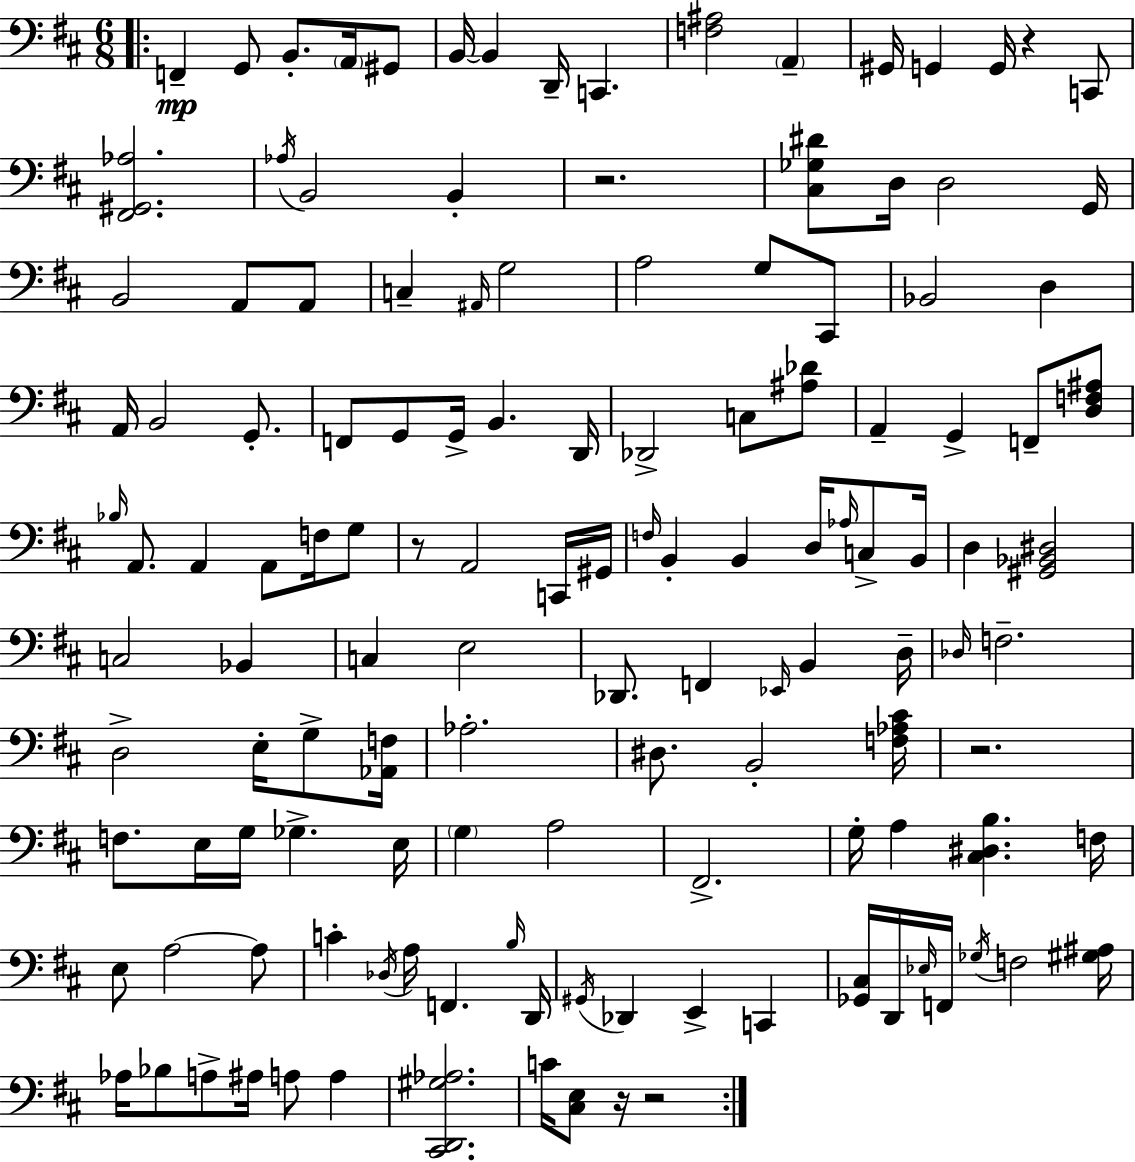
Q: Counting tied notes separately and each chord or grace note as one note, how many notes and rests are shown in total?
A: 133